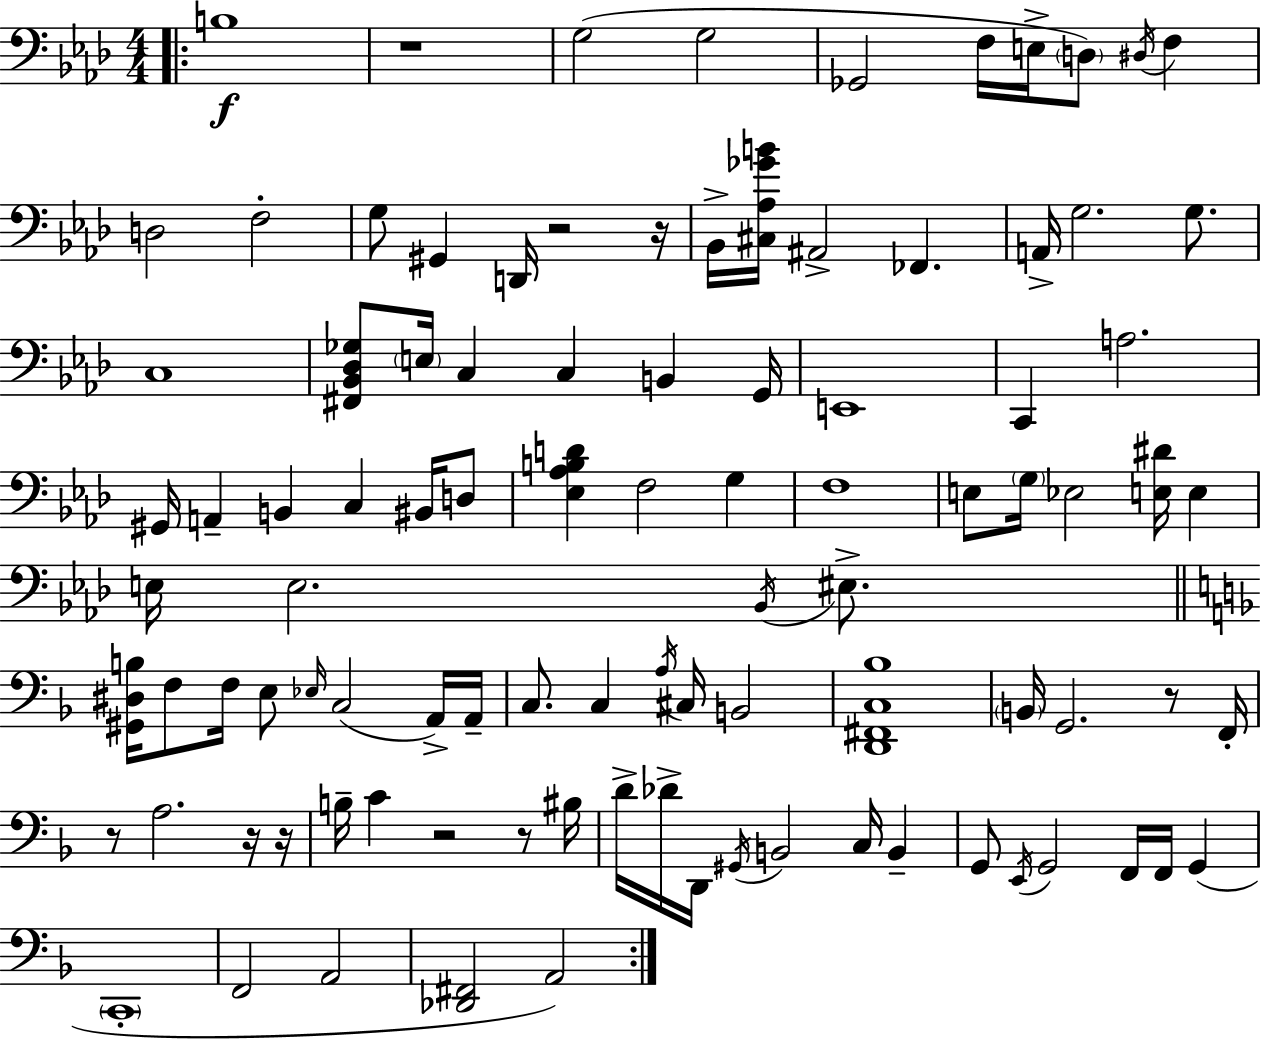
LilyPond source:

{
  \clef bass
  \numericTimeSignature
  \time 4/4
  \key aes \major
  \repeat volta 2 { \bar ".|:" b1\f | r1 | g2( g2 | ges,2 f16 e16-> \parenthesize d8) \acciaccatura { dis16 } f4 | \break d2 f2-. | g8 gis,4 d,16 r2 r16 | bes,16-> <cis aes ges' b'>16 ais,2-> fes,4. | a,16-> g2. g8. | \break c1 | <fis, bes, des ges>8 \parenthesize e16 c4 c4 b,4 g,16 | e,1 | c,4 a2. | \break gis,16 a,4-- b,4 c4 bis,16 d8 | <ees aes b d'>4 f2 g4 | f1 | e8 \parenthesize g16 ees2 <e dis'>16 e4 | \break e16 e2. \acciaccatura { bes,16 } eis8.-> | \bar "||" \break \key f \major <gis, dis b>16 f8 f16 e8 \grace { ees16 }( c2 a,16->) a,16-- | c8. c4 \acciaccatura { a16 } cis16 b,2 | <d, fis, c bes>1 | \parenthesize b,16 g,2. r8 f,16-. | \break r8 a2. r16 r16 | b16-- c'4 r2 r8 bis16 | d'16-> des'16-> d,16 \acciaccatura { gis,16 } b,2 c16 b,4-- | g,8 \acciaccatura { e,16 } g,2 f,16 f,16 g,4( | \break \parenthesize c,1-. | f,2 a,2 | <des, fis,>2 a,2) | }
}